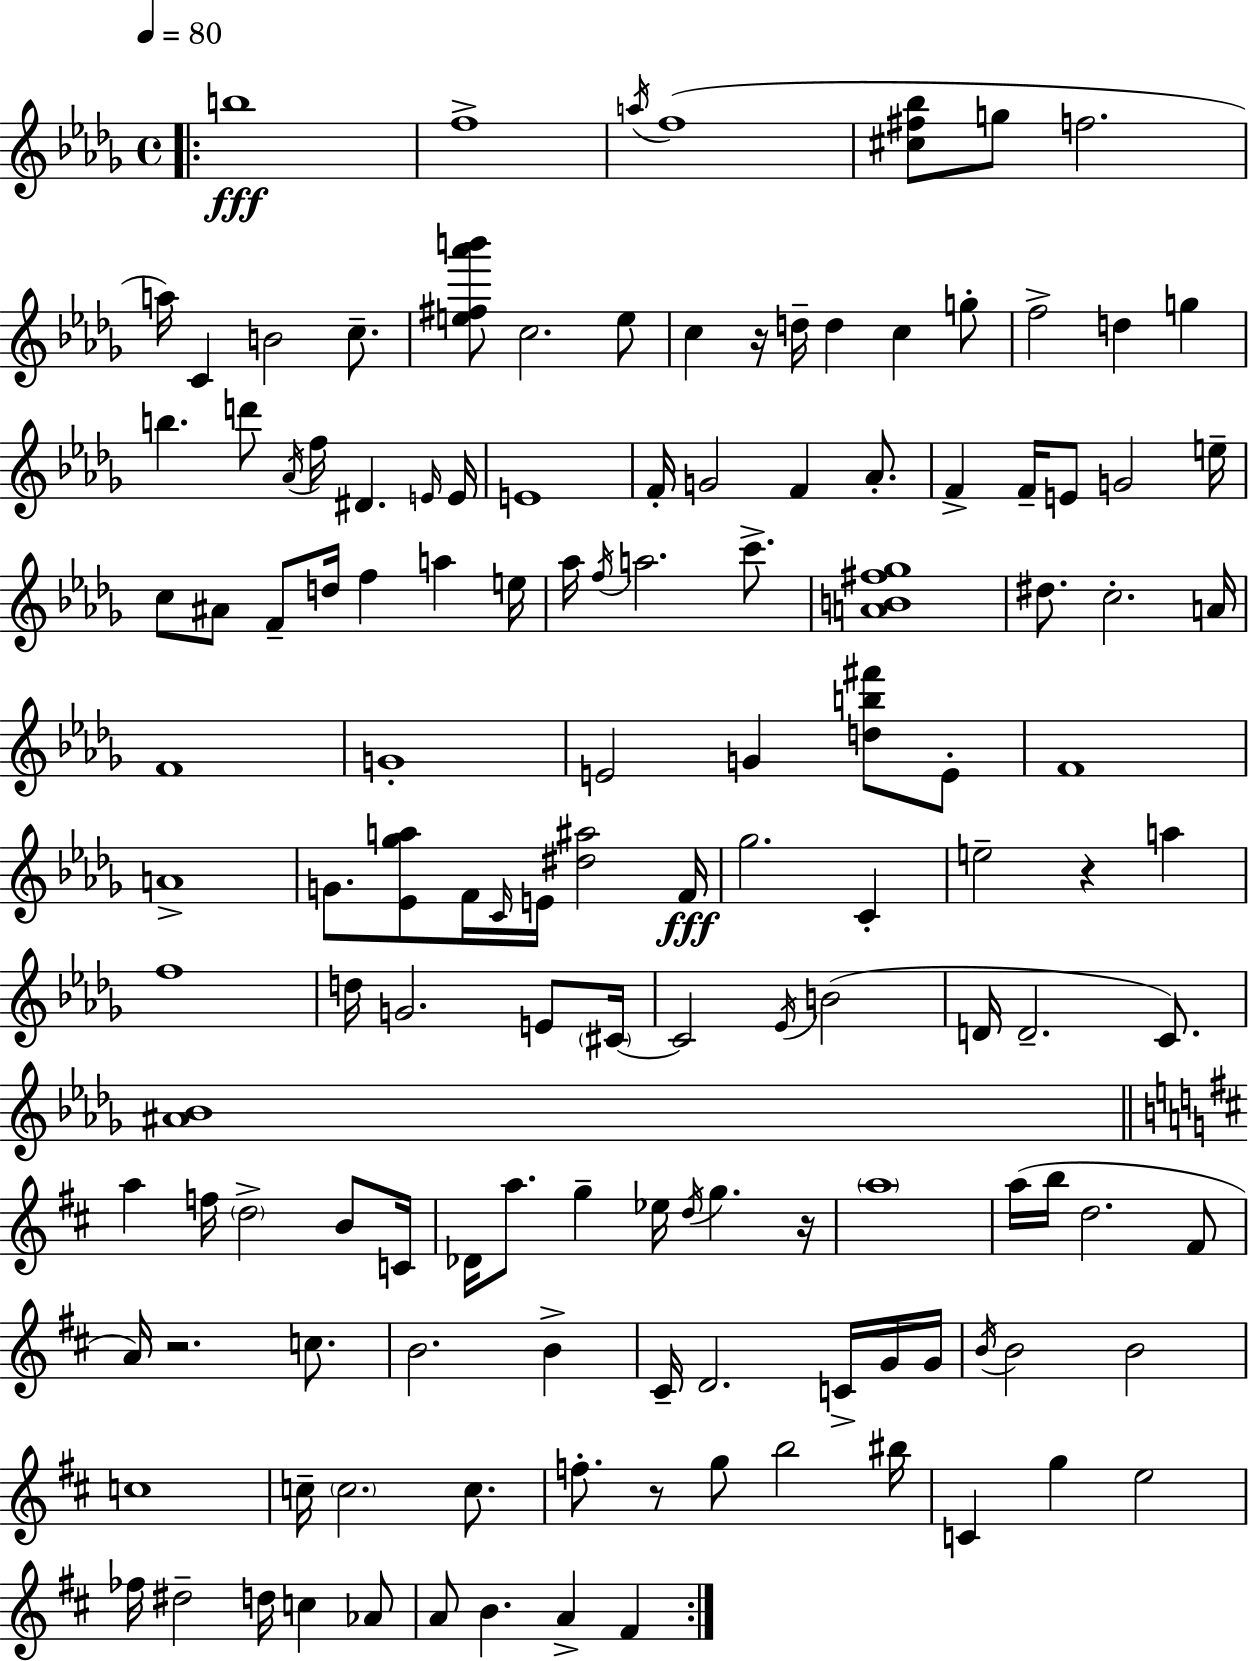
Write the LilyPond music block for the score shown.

{
  \clef treble
  \time 4/4
  \defaultTimeSignature
  \key bes \minor
  \tempo 4 = 80
  \repeat volta 2 { \bar ".|:" b''1\fff | f''1-> | \acciaccatura { a''16 }( f''1 | <cis'' fis'' bes''>8 g''8 f''2. | \break a''16) c'4 b'2 c''8.-- | <e'' fis'' aes''' b'''>8 c''2. e''8 | c''4 r16 d''16-- d''4 c''4 g''8-. | f''2-> d''4 g''4 | \break b''4. d'''8 \acciaccatura { aes'16 } f''16 dis'4. \grace { e'16 } e'16 | e'1 | f'16-. g'2 f'4 aes'8.-. | f'4-> f'16-- e'8 g'2 e''16-- | \break c''8 ais'8 f'8-- d''16 f''4 a''4 e''16 | aes''16 \acciaccatura { f''16 } a''2. c'''8.-> | <a' b' fis'' ges''>1 | dis''8. c''2.-. a'16 | \break f'1 | g'1-. | e'2 g'4 <d'' b'' fis'''>8 e'8-. | f'1 | \break a'1-> | g'8. <ees' ges'' a''>8 f'16 \grace { c'16 } e'16 <dis'' ais''>2 f'16\fff | ges''2. c'4-. | e''2-- r4 a''4 | \break f''1 | d''16 g'2. e'8 \parenthesize cis'16~ | cis'2 \acciaccatura { ees'16 }( b'2 | d'16 d'2.-- c'8.) | \break <ais' bes'>1 | \bar "||" \break \key d \major a''4 f''16 \parenthesize d''2-> b'8 c'16 | des'16 a''8. g''4-- ees''16 \acciaccatura { d''16 } g''4. r16 | \parenthesize a''1 | a''16( b''16 d''2. fis'8 | \break a'16) r2. c''8. | b'2. b'4-> | cis'16-- d'2. c'16-> g'16 g'16 | \acciaccatura { b'16 } b'2 b'2 | \break c''1 | c''16-- \parenthesize c''2. c''8. | f''8.-. r8 g''8 b''2 bis''16 | c'4 g''4 e''2 | \break fes''16 dis''2-- d''16 c''4 aes'8 | a'8 b'4. a'4-> fis'4 | }
}